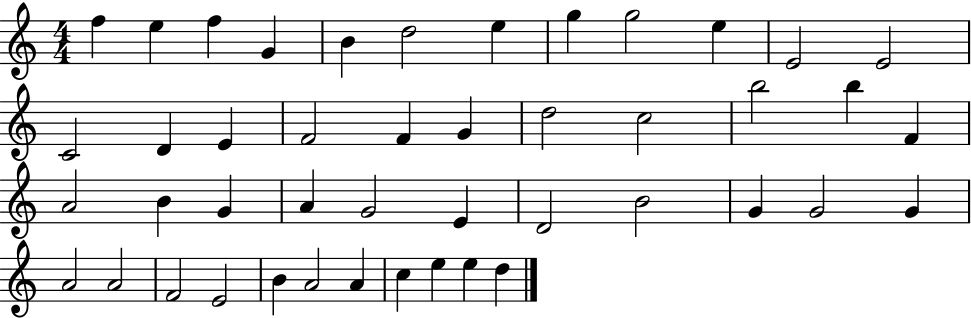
{
  \clef treble
  \numericTimeSignature
  \time 4/4
  \key c \major
  f''4 e''4 f''4 g'4 | b'4 d''2 e''4 | g''4 g''2 e''4 | e'2 e'2 | \break c'2 d'4 e'4 | f'2 f'4 g'4 | d''2 c''2 | b''2 b''4 f'4 | \break a'2 b'4 g'4 | a'4 g'2 e'4 | d'2 b'2 | g'4 g'2 g'4 | \break a'2 a'2 | f'2 e'2 | b'4 a'2 a'4 | c''4 e''4 e''4 d''4 | \break \bar "|."
}